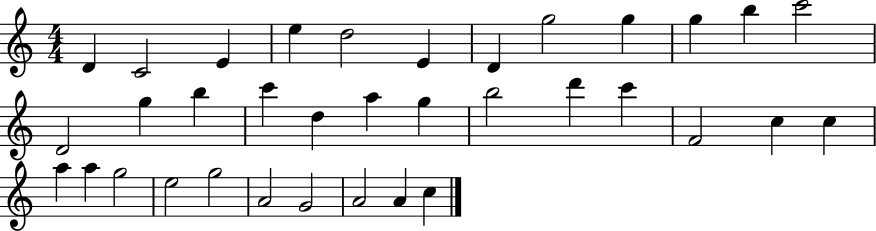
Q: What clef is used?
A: treble